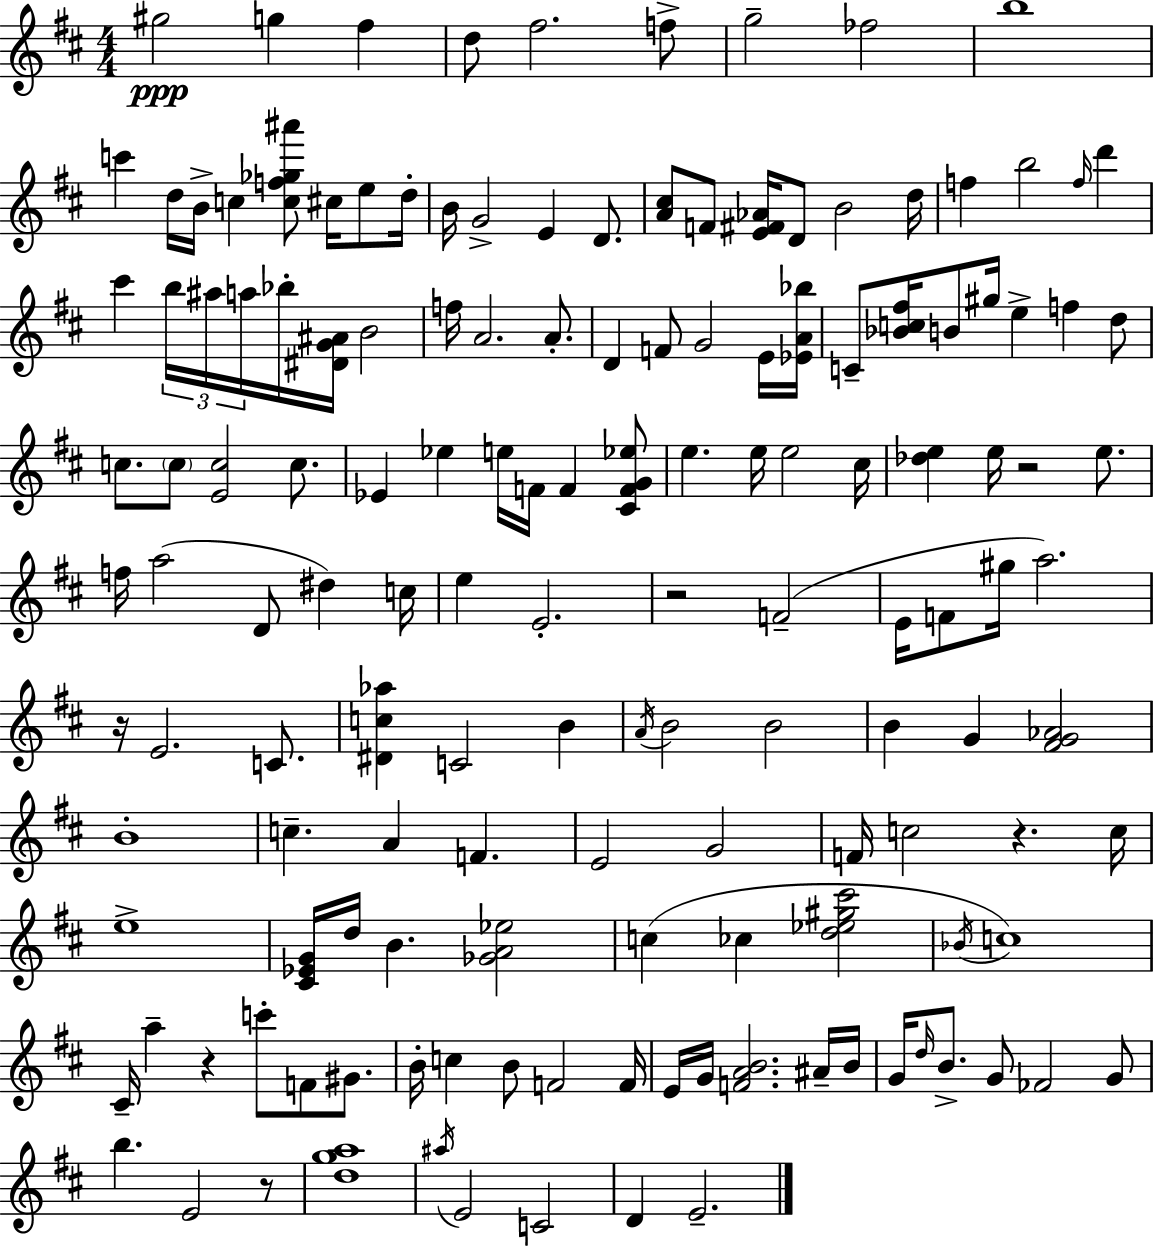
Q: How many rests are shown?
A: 6